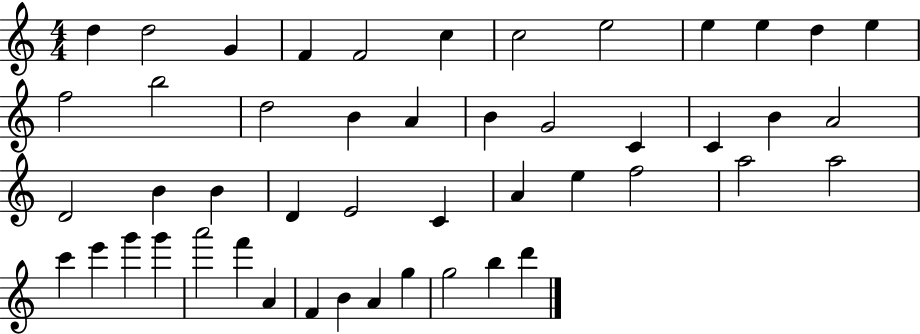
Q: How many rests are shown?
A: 0